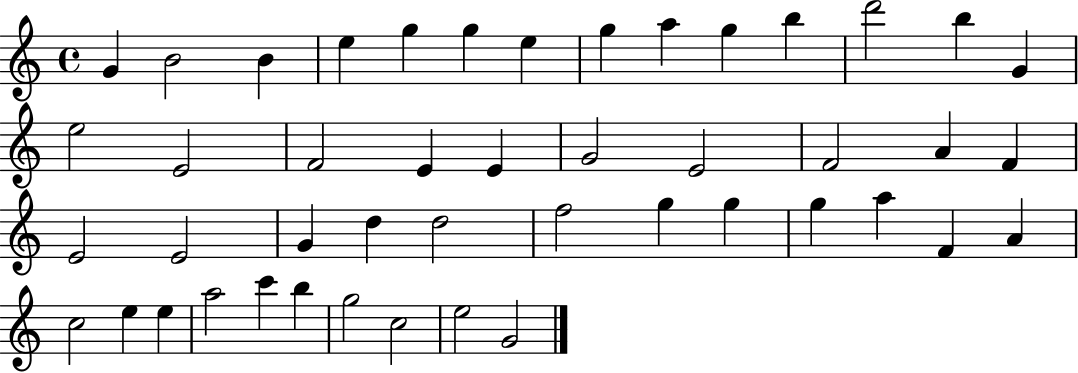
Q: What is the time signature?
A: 4/4